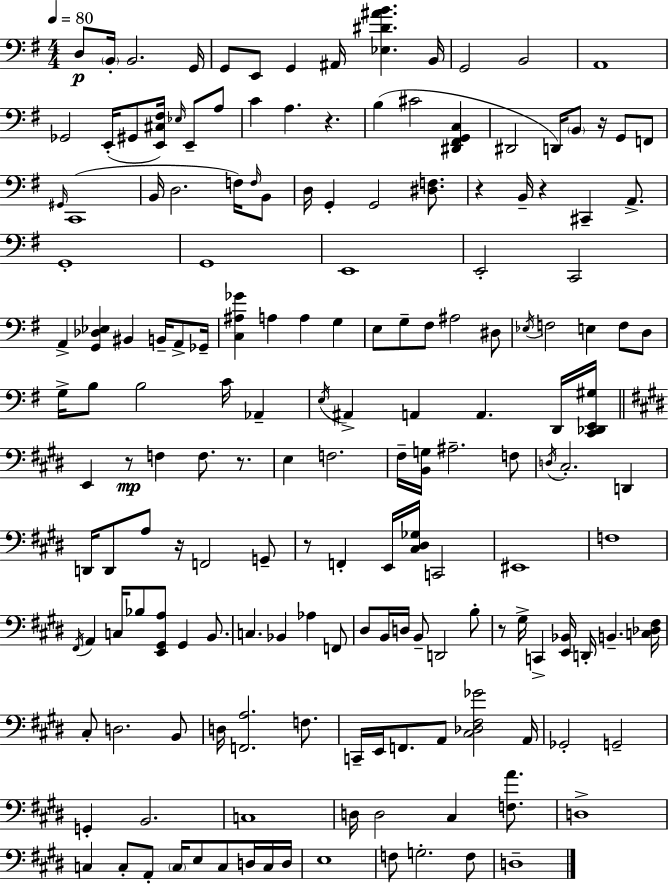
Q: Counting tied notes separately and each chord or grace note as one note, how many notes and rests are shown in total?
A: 171